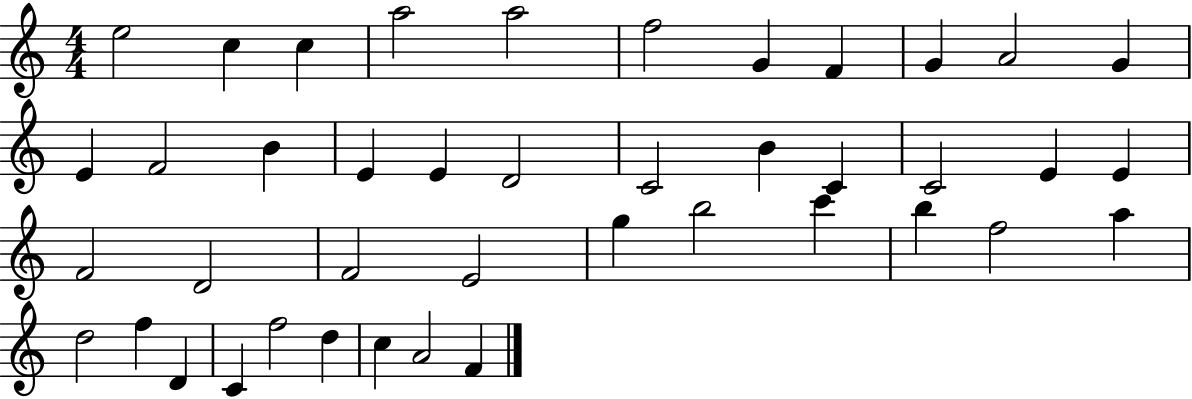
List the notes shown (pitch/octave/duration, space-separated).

E5/h C5/q C5/q A5/h A5/h F5/h G4/q F4/q G4/q A4/h G4/q E4/q F4/h B4/q E4/q E4/q D4/h C4/h B4/q C4/q C4/h E4/q E4/q F4/h D4/h F4/h E4/h G5/q B5/h C6/q B5/q F5/h A5/q D5/h F5/q D4/q C4/q F5/h D5/q C5/q A4/h F4/q